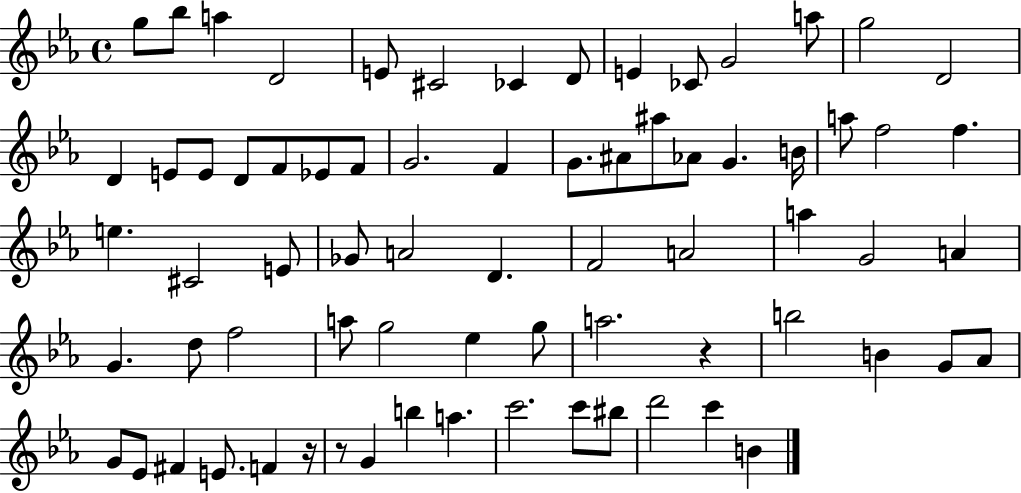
G5/e Bb5/e A5/q D4/h E4/e C#4/h Cb4/q D4/e E4/q Cb4/e G4/h A5/e G5/h D4/h D4/q E4/e E4/e D4/e F4/e Eb4/e F4/e G4/h. F4/q G4/e. A#4/e A#5/e Ab4/e G4/q. B4/s A5/e F5/h F5/q. E5/q. C#4/h E4/e Gb4/e A4/h D4/q. F4/h A4/h A5/q G4/h A4/q G4/q. D5/e F5/h A5/e G5/h Eb5/q G5/e A5/h. R/q B5/h B4/q G4/e Ab4/e G4/e Eb4/e F#4/q E4/e. F4/q R/s R/e G4/q B5/q A5/q. C6/h. C6/e B#5/e D6/h C6/q B4/q